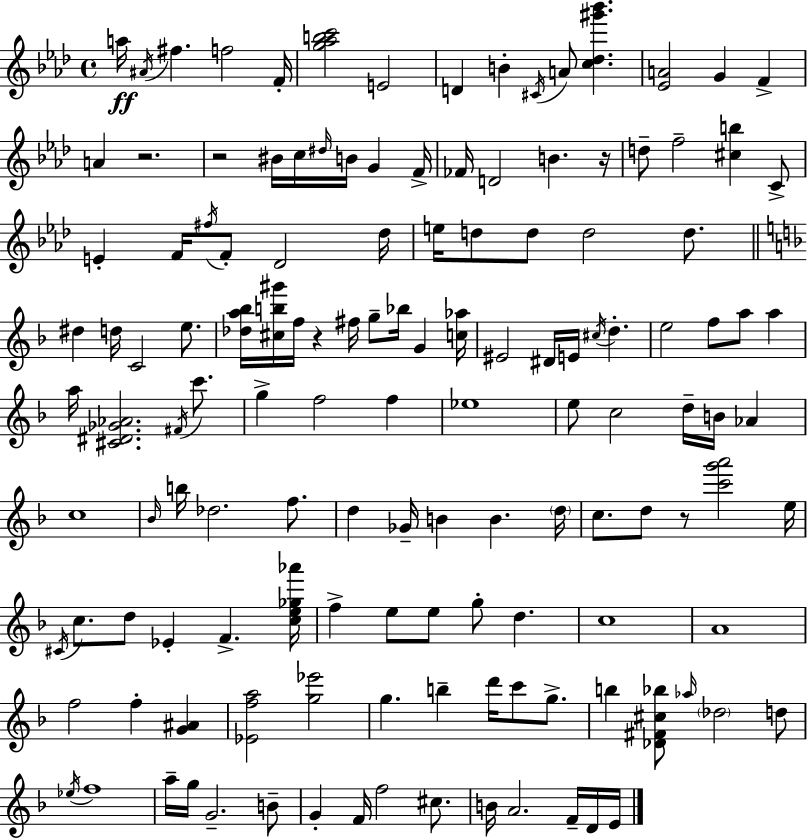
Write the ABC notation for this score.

X:1
T:
M:C
L:1/8
K:Fm
!ff!=a/2 {/^A/2} ^f3 =f4 .=F/2 | [ga=bc']4 =E4 | =D2 .=B2 {/^C/2} =A [=c_d^g'_b']3 | [E=A]4 G2 !accent!F2 |
=A2 z6 | z4 ^B/2 c/2 {^d/2} =B/2 G2 !accent!F/2 | _F/2 =D4 =B3 z/2 | !tenuto!=d !tenuto!f4 [^c=b]2 !accent!=C |
.=E2 F/2 {/^f/2} .=F D4 d/2 | =e/2 =d =d =d4 =d3/2 ||
K:Dm
^d2 =d/2 C4 e3/2 | [_dab]/2 [^c=b^g']/2 f/2 z2 ^f/2 !tenuto!=g _b/2 =G2 [=c_a]/2 | ^E4 ^D/2 =E/2 {/^c/2} .=d3 | e4 f a a2 |
a/2 [^C^D_G_A]6 {/^F/2} =c'3/2 | !accent!g2 f4 f2 | _e8 | e c4 !tenuto!d/2 =B/2 _A2 |
c8 | {B/2} =b/2 _d6 f3/2 | d2 !tenuto!_G/2 =B2 =B3 d/2 | c3/2 d z [c'g'a']4 e/2 |
{/^C/2} =c3/2 d ._E2 !accent!F3 [=c=e_g_a']/2 | !accent!f2 e e .g d3 | c8 | A8 |
f4 .f2 [G^A]2 | [_Efa]4 [g_e']4 | g3 !tenuto!=b2 d'/2 c' !accent!g3/2 | =b2 [_D^F^c_b] {_a/2} _d4 =d |
{/_e/2} f8 | !tenuto!a/2 g/2 !tenuto!G6 !tenuto!=B | .G2 F/2 f4 ^c3/2 | =B/2 A6 !tenuto!F/2 D/2 E/2 |]